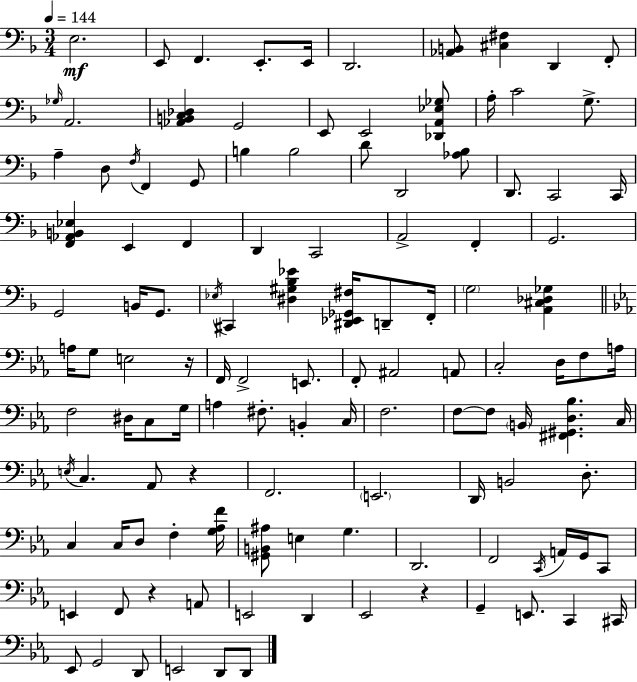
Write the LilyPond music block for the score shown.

{
  \clef bass
  \numericTimeSignature
  \time 3/4
  \key f \major
  \tempo 4 = 144
  e2.\mf | e,8 f,4. e,8.-. e,16 | d,2. | <aes, b,>8 <cis fis>4 d,4 f,8-. | \break \grace { ges16 } a,2. | <aes, b, c des>4 g,2 | e,8 e,2 <des, a, ees ges>8 | a16-. c'2 g8.-> | \break a4-- d8 \acciaccatura { f16 } f,4 g,8 | b4 b2 | d'8 d,2 <aes bes>8 | d,8. c,2 c,16 | \break <f, aes, b, ees>4 e,4 f,4 | d,4 c,2 | a,2-> f,4-. | g,2. | \break g,2 b,16 g,8. | \acciaccatura { ees16 } cis,4 <dis gis bes ees'>4 <dis, ees, ges, fis>16 d,8-- f,16-. | \parenthesize g2 <a, cis des ges>4 | \bar "||" \break \key c \minor a16 g8 e2 r16 | f,16 f,2-> e,8. | f,8-. ais,2 a,8 | c2-. d16 f8 a16 | \break f2 dis16 c8 g16 | a4 fis8.-. b,4-. c16 | f2. | f8~ f8 \parenthesize b,16 <fis, gis, d bes>4. c16 | \break \acciaccatura { e16 } c4. aes,8 r4 | f,2. | \parenthesize e,2. | d,16 b,2 d8.-. | \break c4 c16 d8 f4-. <g aes f'>16 | <gis, b, ais>8 e4 g4. | d,2. | f,2 \acciaccatura { c,16 } a,16 g,16 c,8 | \break e,4 f,8 r4 a,8 | e,2 d,4 | ees,2 r4 | g,4-- e,8. c,4 cis,16 | \break ees,8 g,2 d,8 | e,2 d,8 d,8 | \bar "|."
}